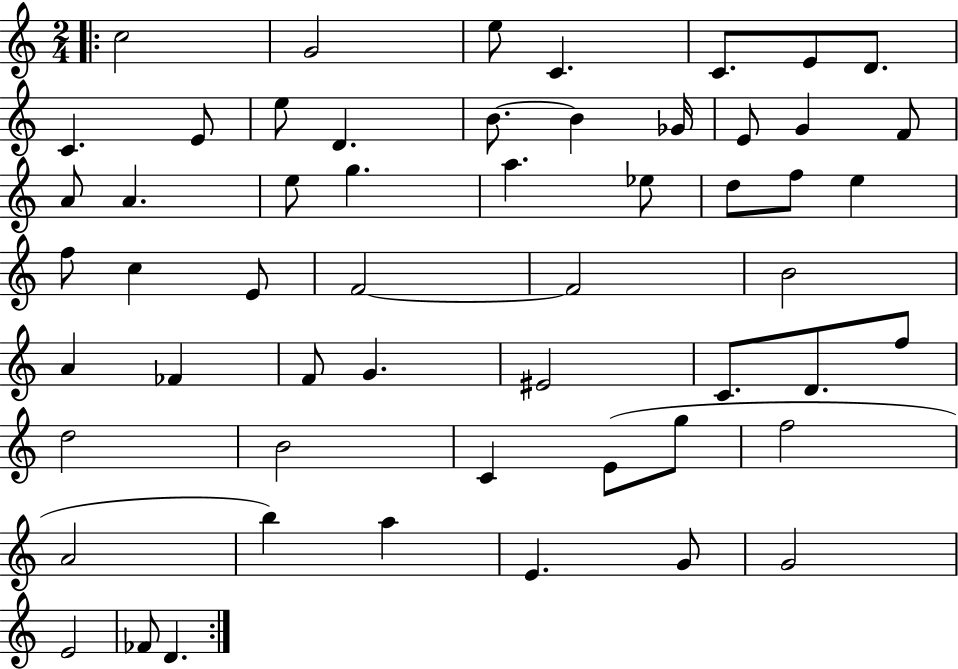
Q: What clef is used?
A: treble